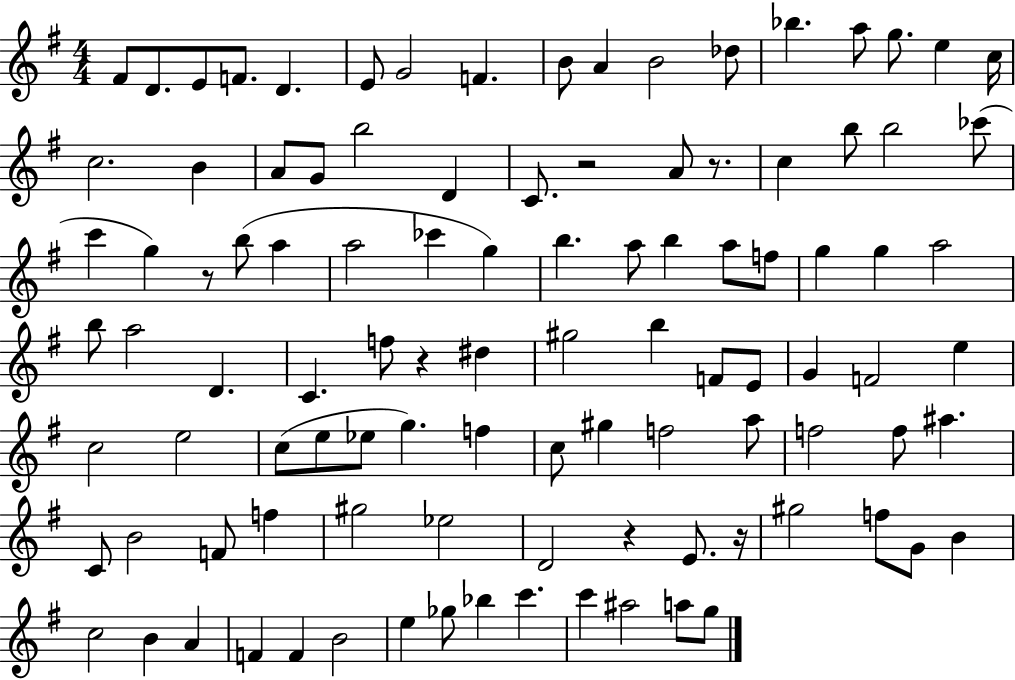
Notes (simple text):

F#4/e D4/e. E4/e F4/e. D4/q. E4/e G4/h F4/q. B4/e A4/q B4/h Db5/e Bb5/q. A5/e G5/e. E5/q C5/s C5/h. B4/q A4/e G4/e B5/h D4/q C4/e. R/h A4/e R/e. C5/q B5/e B5/h Cb6/e C6/q G5/q R/e B5/e A5/q A5/h Cb6/q G5/q B5/q. A5/e B5/q A5/e F5/e G5/q G5/q A5/h B5/e A5/h D4/q. C4/q. F5/e R/q D#5/q G#5/h B5/q F4/e E4/e G4/q F4/h E5/q C5/h E5/h C5/e E5/e Eb5/e G5/q. F5/q C5/e G#5/q F5/h A5/e F5/h F5/e A#5/q. C4/e B4/h F4/e F5/q G#5/h Eb5/h D4/h R/q E4/e. R/s G#5/h F5/e G4/e B4/q C5/h B4/q A4/q F4/q F4/q B4/h E5/q Gb5/e Bb5/q C6/q. C6/q A#5/h A5/e G5/e